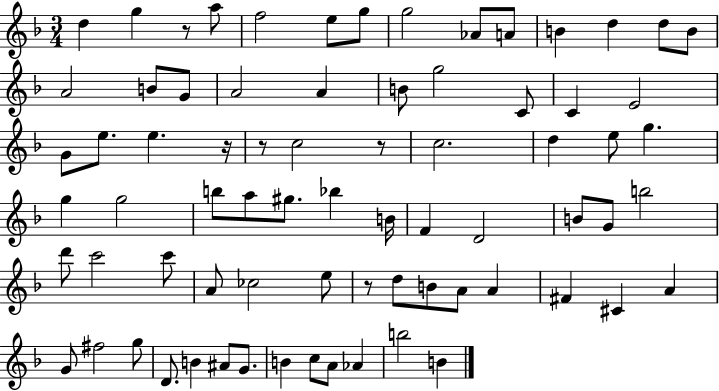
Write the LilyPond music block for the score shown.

{
  \clef treble
  \numericTimeSignature
  \time 3/4
  \key f \major
  d''4 g''4 r8 a''8 | f''2 e''8 g''8 | g''2 aes'8 a'8 | b'4 d''4 d''8 b'8 | \break a'2 b'8 g'8 | a'2 a'4 | b'8 g''2 c'8 | c'4 e'2 | \break g'8 e''8. e''4. r16 | r8 c''2 r8 | c''2. | d''4 e''8 g''4. | \break g''4 g''2 | b''8 a''8 gis''8. bes''4 b'16 | f'4 d'2 | b'8 g'8 b''2 | \break d'''8 c'''2 c'''8 | a'8 ces''2 e''8 | r8 d''8 b'8 a'8 a'4 | fis'4 cis'4 a'4 | \break g'8 fis''2 g''8 | d'8. b'4 ais'8 g'8. | b'4 c''8 a'8 aes'4 | b''2 b'4 | \break \bar "|."
}